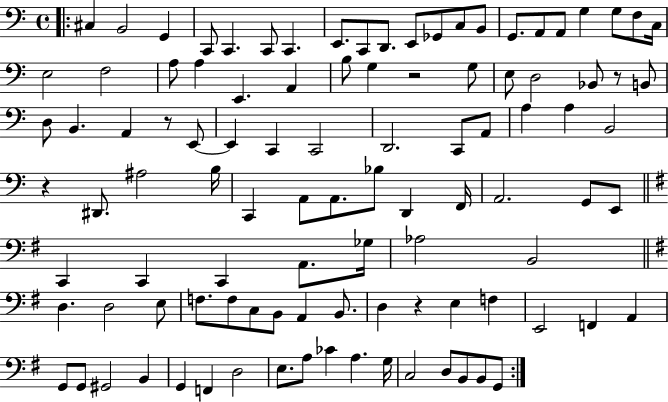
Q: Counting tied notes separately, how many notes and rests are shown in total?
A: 103